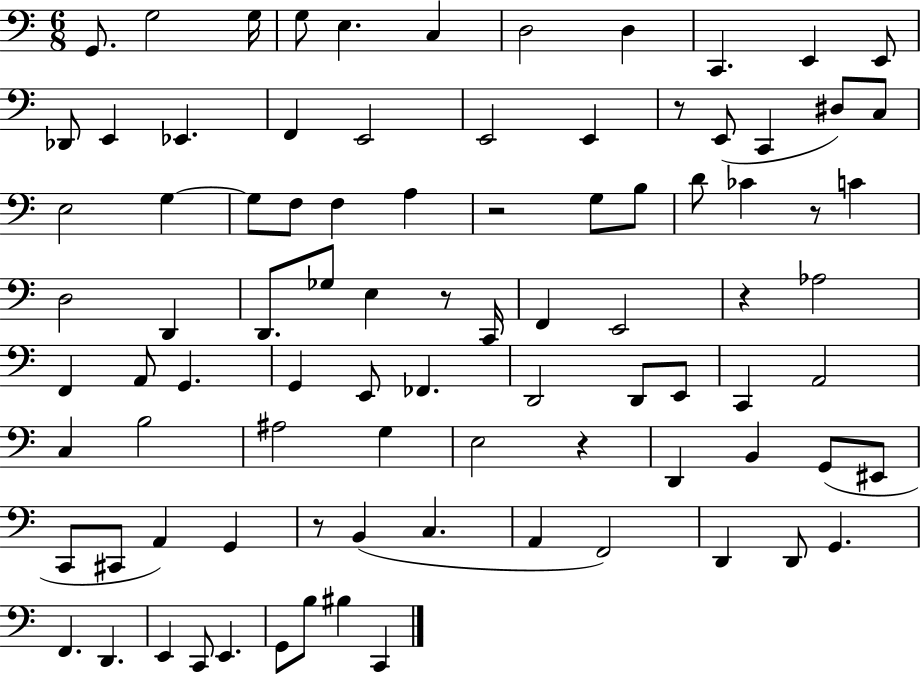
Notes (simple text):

G2/e. G3/h G3/s G3/e E3/q. C3/q D3/h D3/q C2/q. E2/q E2/e Db2/e E2/q Eb2/q. F2/q E2/h E2/h E2/q R/e E2/e C2/q D#3/e C3/e E3/h G3/q G3/e F3/e F3/q A3/q R/h G3/e B3/e D4/e Cb4/q R/e C4/q D3/h D2/q D2/e. Gb3/e E3/q R/e C2/s F2/q E2/h R/q Ab3/h F2/q A2/e G2/q. G2/q E2/e Fb2/q. D2/h D2/e E2/e C2/q A2/h C3/q B3/h A#3/h G3/q E3/h R/q D2/q B2/q G2/e E#2/e C2/e C#2/e A2/q G2/q R/e B2/q C3/q. A2/q F2/h D2/q D2/e G2/q. F2/q. D2/q. E2/q C2/e E2/q. G2/e B3/e B#3/q C2/q